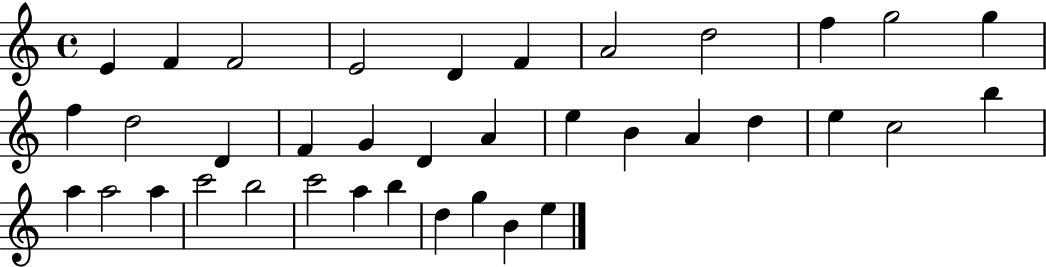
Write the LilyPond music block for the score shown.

{
  \clef treble
  \time 4/4
  \defaultTimeSignature
  \key c \major
  e'4 f'4 f'2 | e'2 d'4 f'4 | a'2 d''2 | f''4 g''2 g''4 | \break f''4 d''2 d'4 | f'4 g'4 d'4 a'4 | e''4 b'4 a'4 d''4 | e''4 c''2 b''4 | \break a''4 a''2 a''4 | c'''2 b''2 | c'''2 a''4 b''4 | d''4 g''4 b'4 e''4 | \break \bar "|."
}